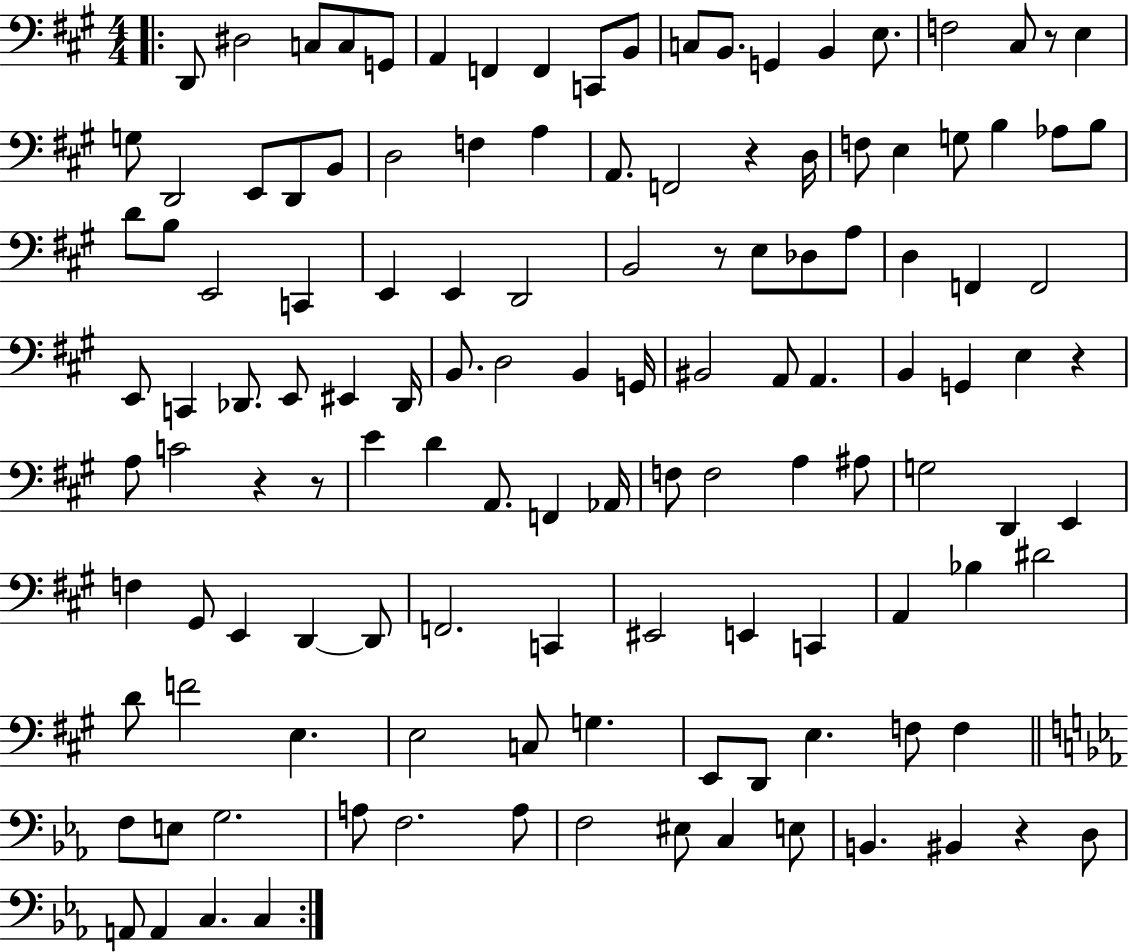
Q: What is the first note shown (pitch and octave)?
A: D2